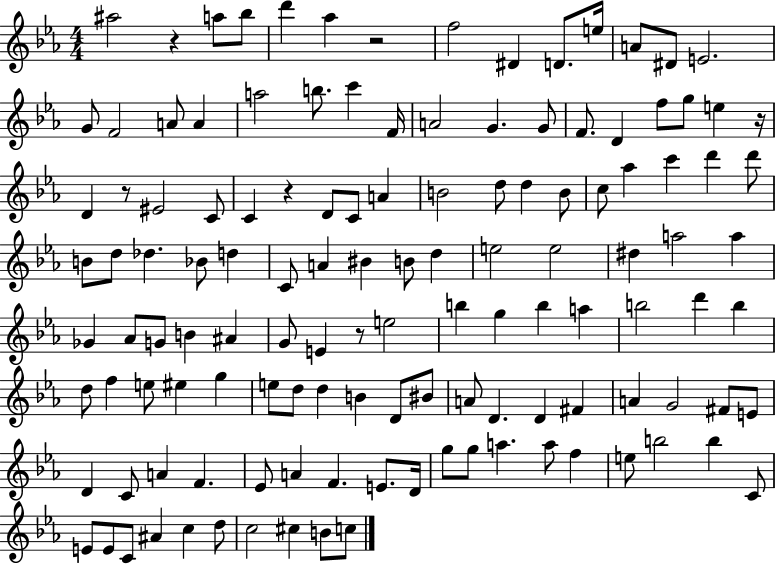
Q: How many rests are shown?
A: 6